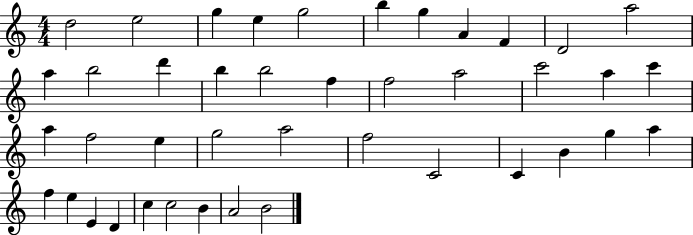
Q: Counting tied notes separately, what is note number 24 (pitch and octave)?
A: F5